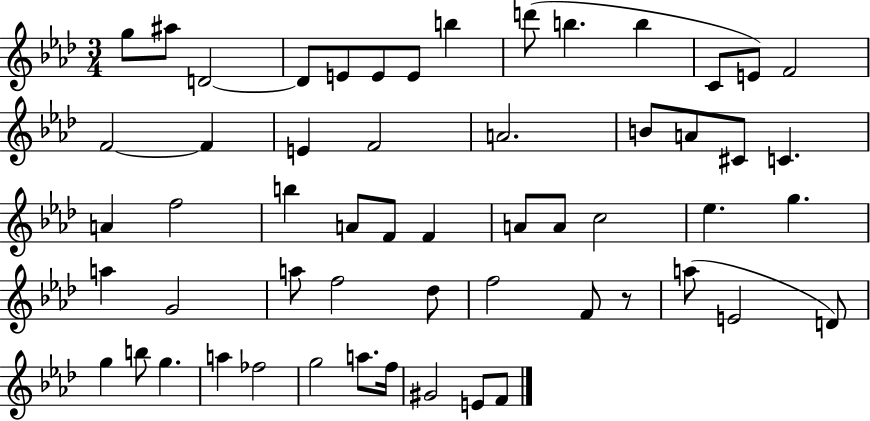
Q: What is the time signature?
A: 3/4